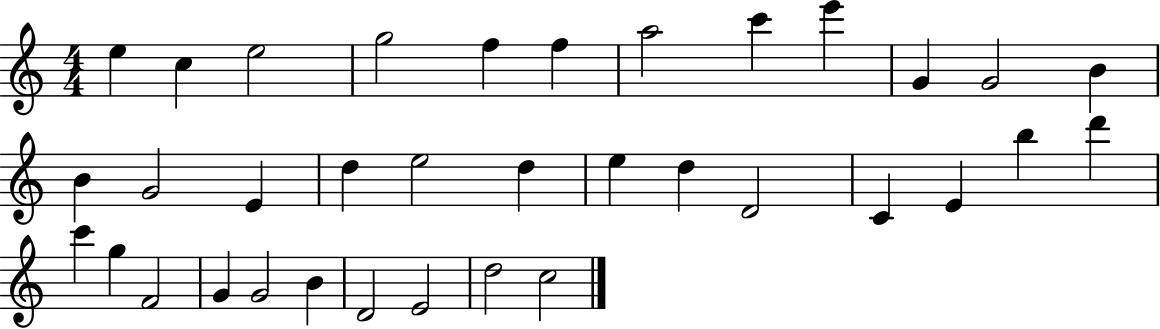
{
  \clef treble
  \numericTimeSignature
  \time 4/4
  \key c \major
  e''4 c''4 e''2 | g''2 f''4 f''4 | a''2 c'''4 e'''4 | g'4 g'2 b'4 | \break b'4 g'2 e'4 | d''4 e''2 d''4 | e''4 d''4 d'2 | c'4 e'4 b''4 d'''4 | \break c'''4 g''4 f'2 | g'4 g'2 b'4 | d'2 e'2 | d''2 c''2 | \break \bar "|."
}